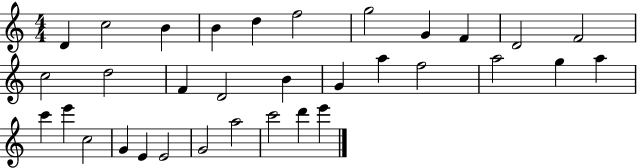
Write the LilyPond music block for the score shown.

{
  \clef treble
  \numericTimeSignature
  \time 4/4
  \key c \major
  d'4 c''2 b'4 | b'4 d''4 f''2 | g''2 g'4 f'4 | d'2 f'2 | \break c''2 d''2 | f'4 d'2 b'4 | g'4 a''4 f''2 | a''2 g''4 a''4 | \break c'''4 e'''4 c''2 | g'4 e'4 e'2 | g'2 a''2 | c'''2 d'''4 e'''4 | \break \bar "|."
}